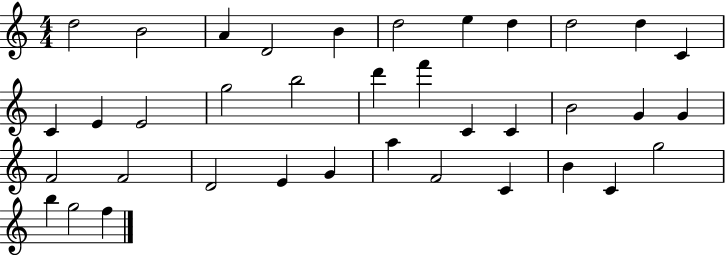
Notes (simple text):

D5/h B4/h A4/q D4/h B4/q D5/h E5/q D5/q D5/h D5/q C4/q C4/q E4/q E4/h G5/h B5/h D6/q F6/q C4/q C4/q B4/h G4/q G4/q F4/h F4/h D4/h E4/q G4/q A5/q F4/h C4/q B4/q C4/q G5/h B5/q G5/h F5/q